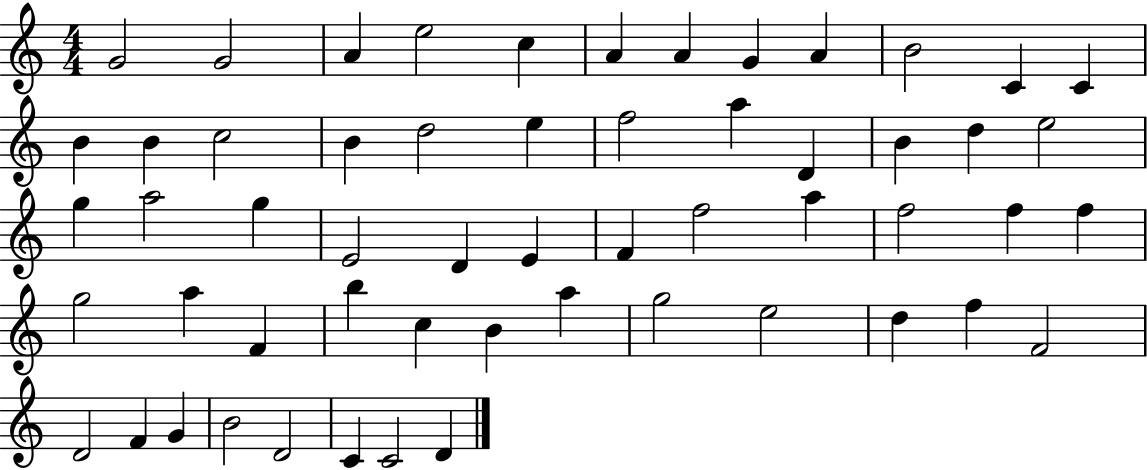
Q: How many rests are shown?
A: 0